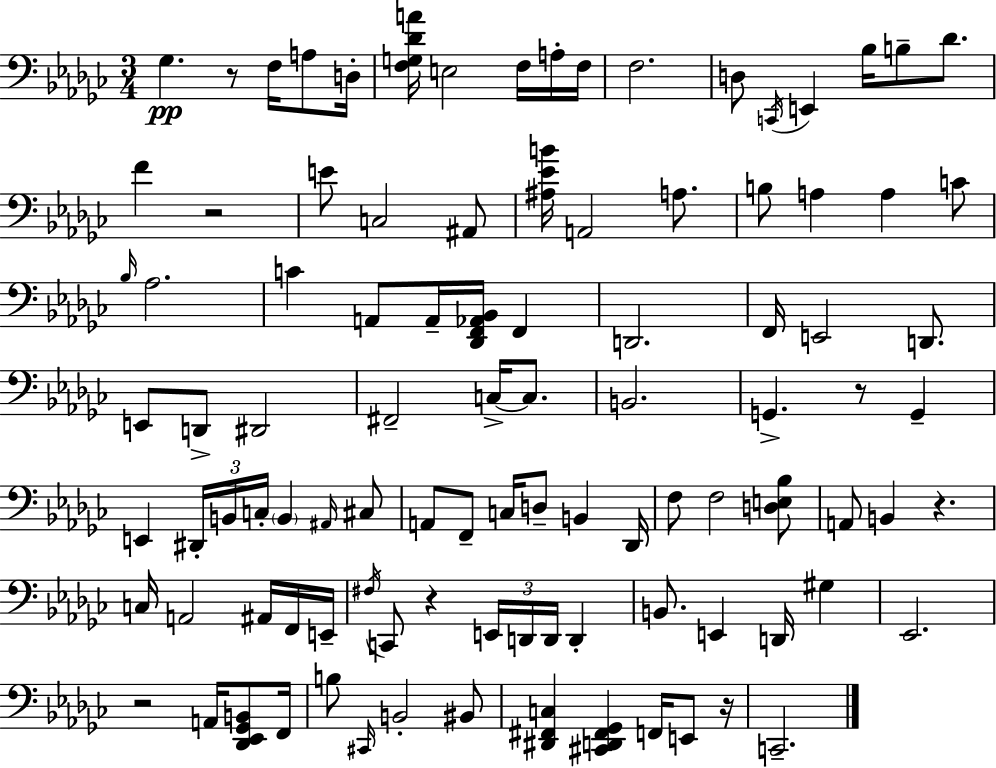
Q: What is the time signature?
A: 3/4